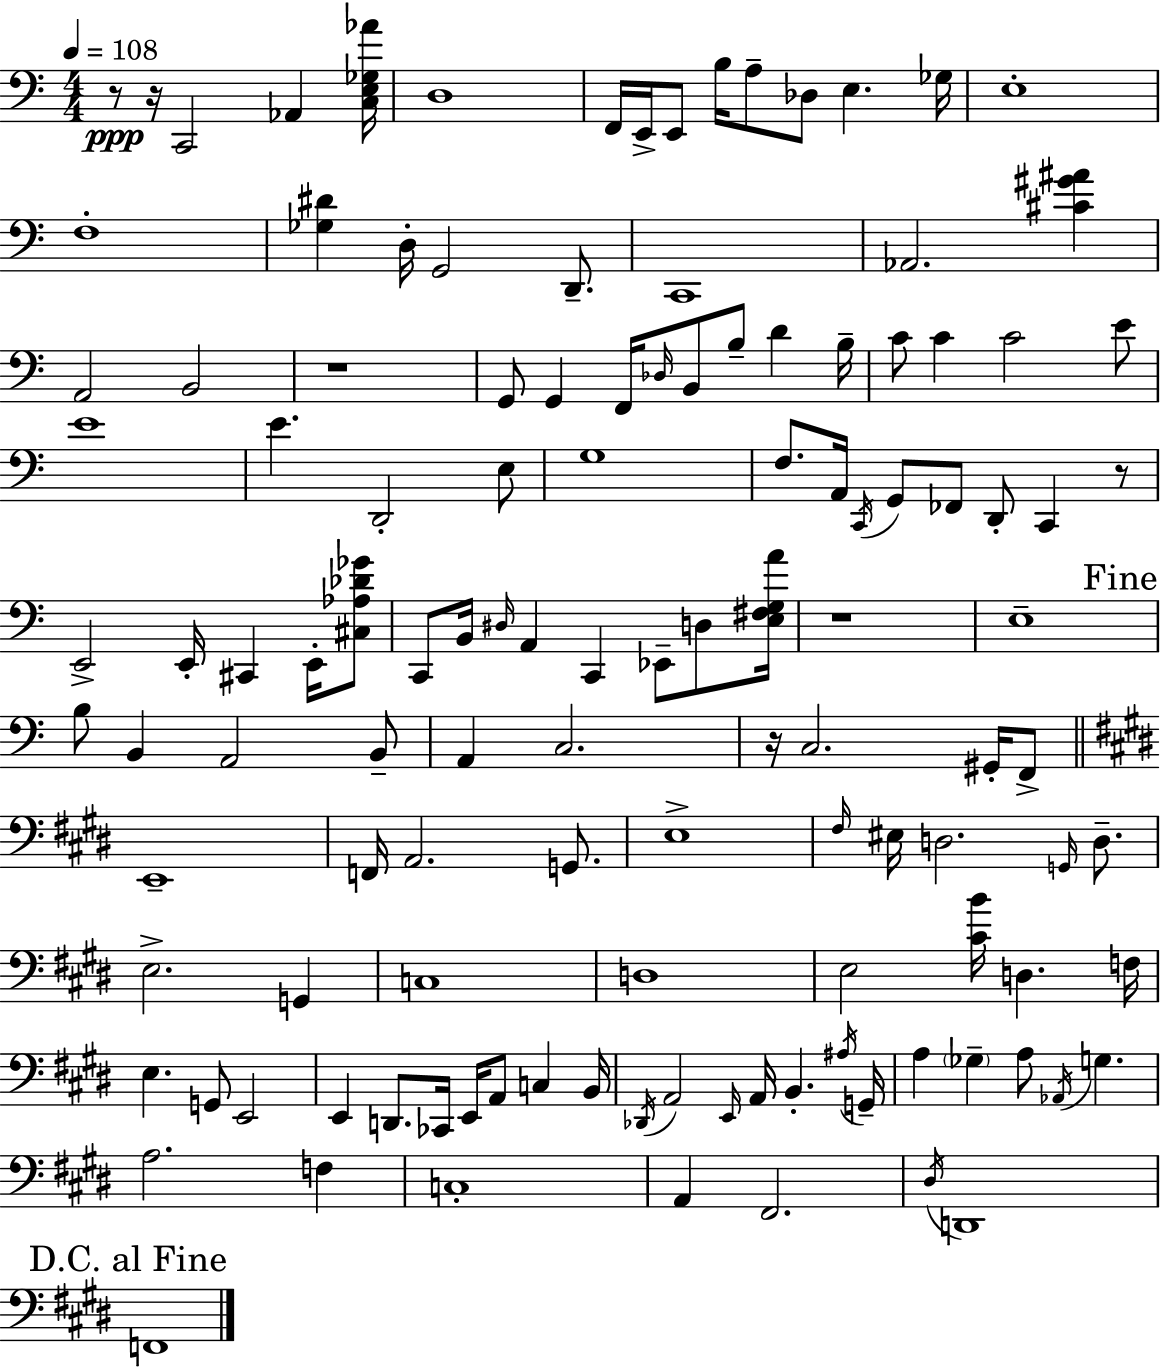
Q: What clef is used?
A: bass